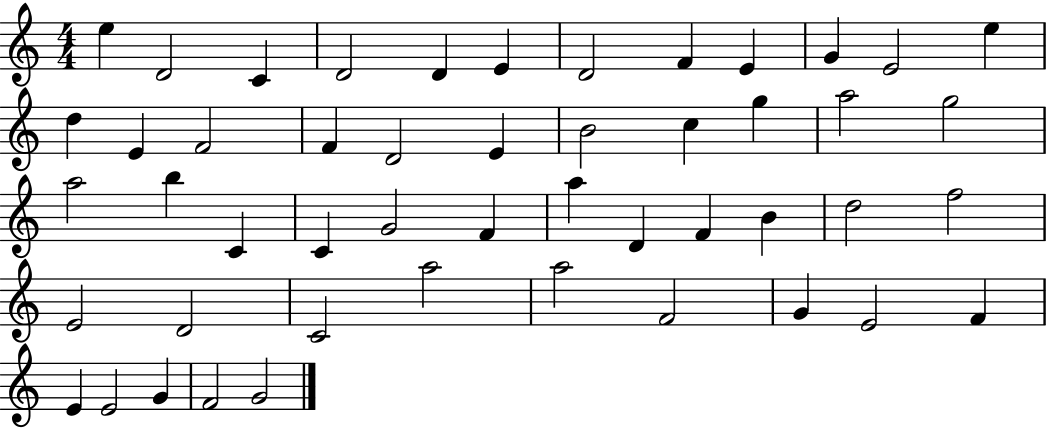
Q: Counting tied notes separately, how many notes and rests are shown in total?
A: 49